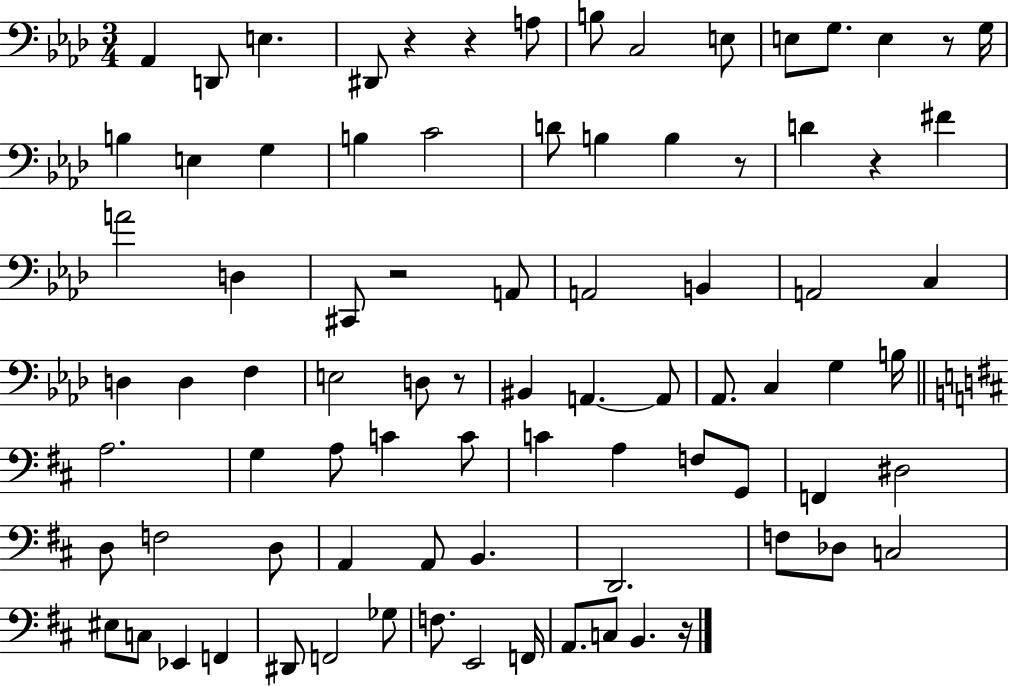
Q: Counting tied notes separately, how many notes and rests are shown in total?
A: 84